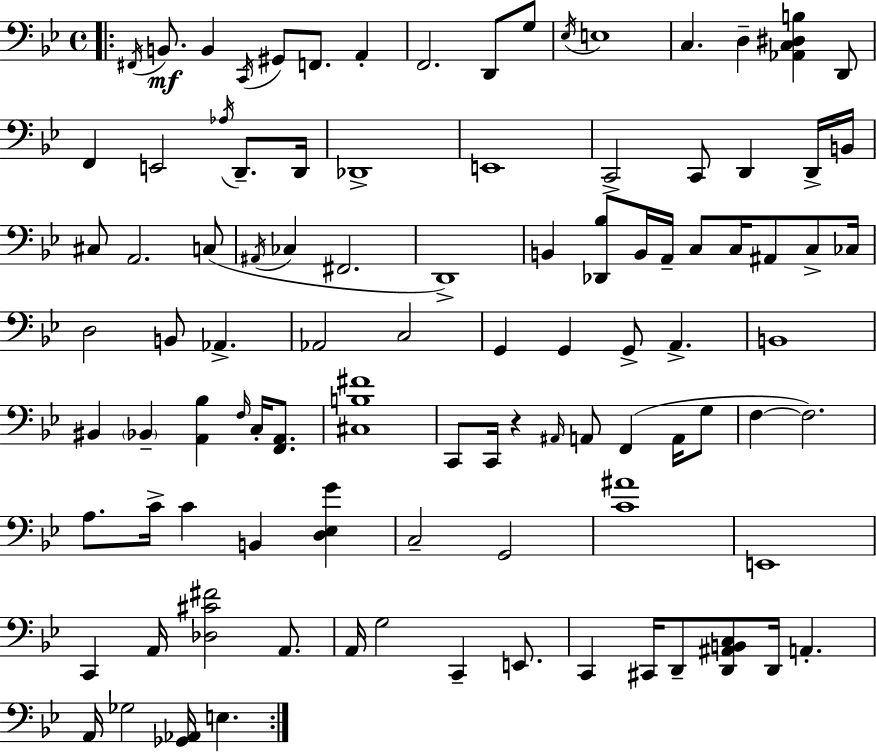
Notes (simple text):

{F#2/s} B2/e. B2/q {C2/s} G#2/e F2/e. A2/q F2/h. D2/e G3/e {Eb3/s} E3/w C3/q. D3/q [Ab2,C3,D#3,B3]/q D2/e F2/q E2/h {Ab3/s} D2/e. D2/s Db2/w E2/w C2/h C2/e D2/q D2/s B2/s C#3/e A2/h. C3/e {A#2/s} Cb3/q F#2/h. D2/w B2/q [Db2,Bb3]/e B2/s A2/s C3/e C3/s A#2/e C3/e Cb3/s D3/h B2/e Ab2/q. Ab2/h C3/h G2/q G2/q G2/e A2/q. B2/w B#2/q Bb2/q [A2,Bb3]/q {F3/s} C3/s [F2,A2]/e. [C#3,B3,F#4]/w C2/e C2/s R/q {A#2/s} A2/e F2/q A2/s G3/e F3/q F3/h. A3/e. C4/s C4/q B2/q [D3,Eb3,G4]/q C3/h G2/h [C4,A#4]/w E2/w C2/q A2/s [Db3,C#4,F#4]/h A2/e. A2/s G3/h C2/q E2/e. C2/q C#2/s D2/e [D2,A#2,B2,C3]/e D2/s A2/q. A2/s Gb3/h [Gb2,Ab2]/s E3/q.